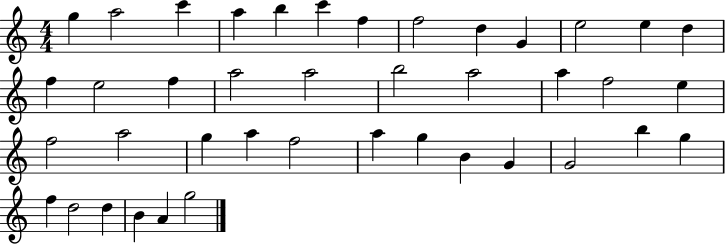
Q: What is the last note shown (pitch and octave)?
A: G5